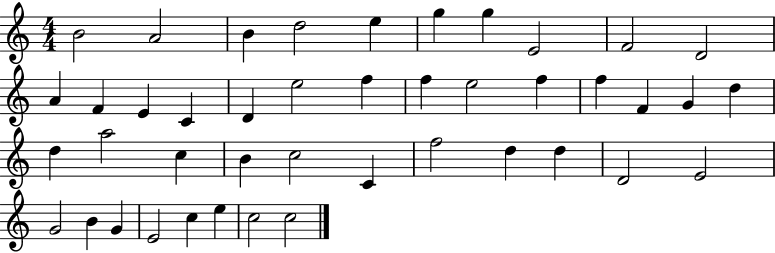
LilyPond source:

{
  \clef treble
  \numericTimeSignature
  \time 4/4
  \key c \major
  b'2 a'2 | b'4 d''2 e''4 | g''4 g''4 e'2 | f'2 d'2 | \break a'4 f'4 e'4 c'4 | d'4 e''2 f''4 | f''4 e''2 f''4 | f''4 f'4 g'4 d''4 | \break d''4 a''2 c''4 | b'4 c''2 c'4 | f''2 d''4 d''4 | d'2 e'2 | \break g'2 b'4 g'4 | e'2 c''4 e''4 | c''2 c''2 | \bar "|."
}